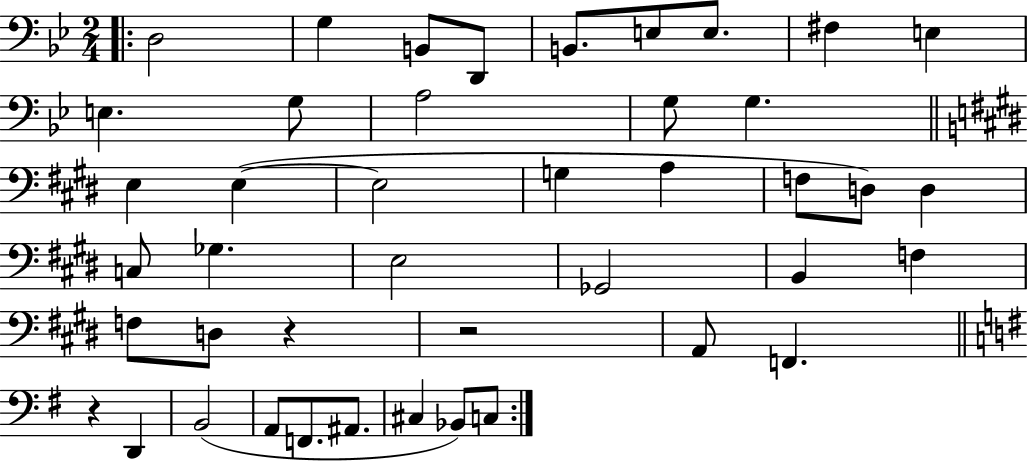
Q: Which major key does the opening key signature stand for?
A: Bb major